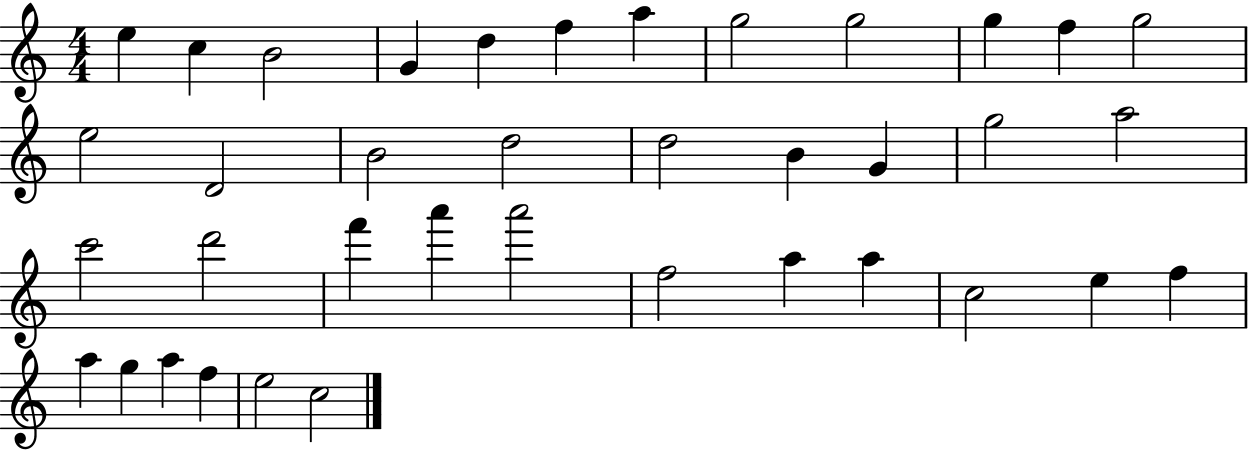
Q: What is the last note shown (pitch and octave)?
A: C5